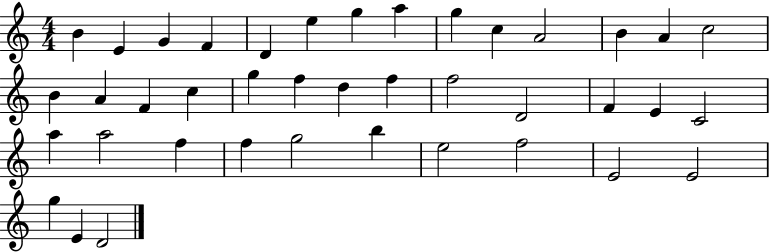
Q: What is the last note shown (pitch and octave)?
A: D4